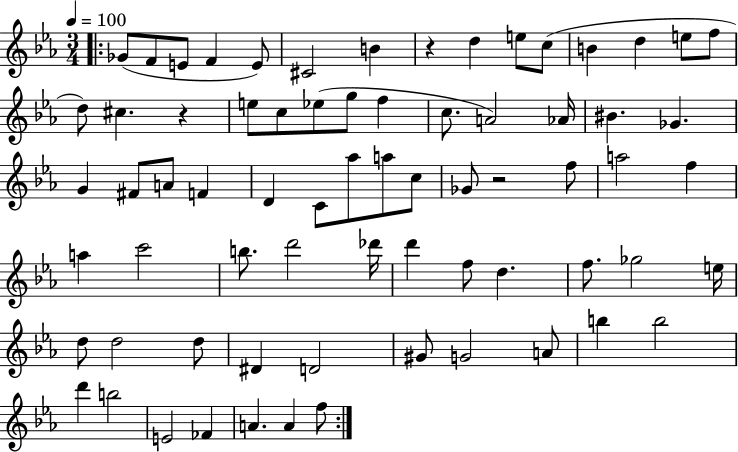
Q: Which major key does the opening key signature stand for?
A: Eb major